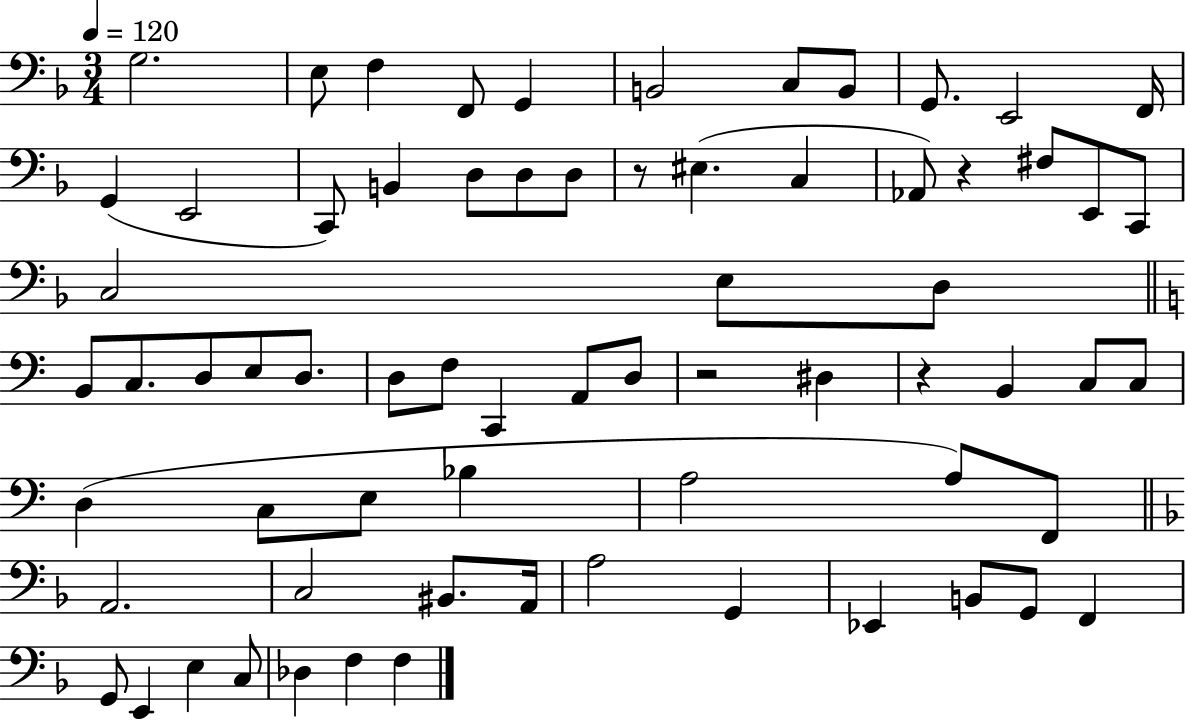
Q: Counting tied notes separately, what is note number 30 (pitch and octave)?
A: D3